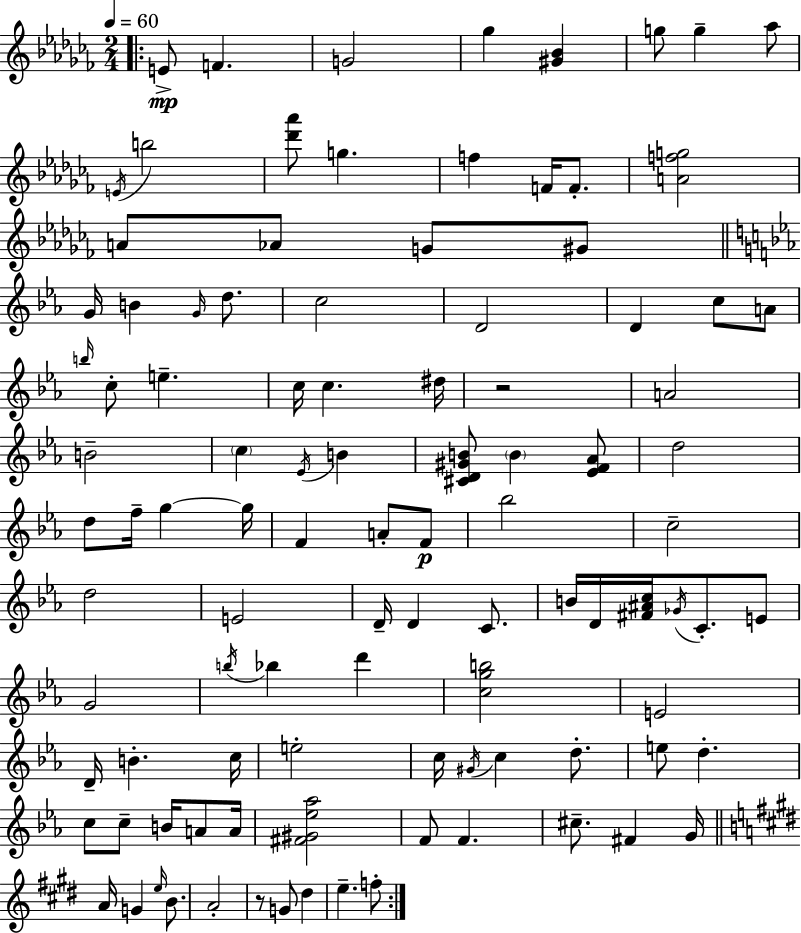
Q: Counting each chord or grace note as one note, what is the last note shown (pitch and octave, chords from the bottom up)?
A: F5